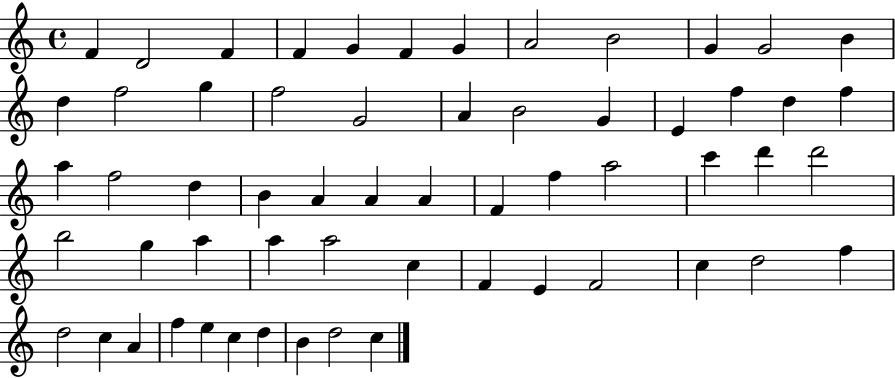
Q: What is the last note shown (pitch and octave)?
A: C5